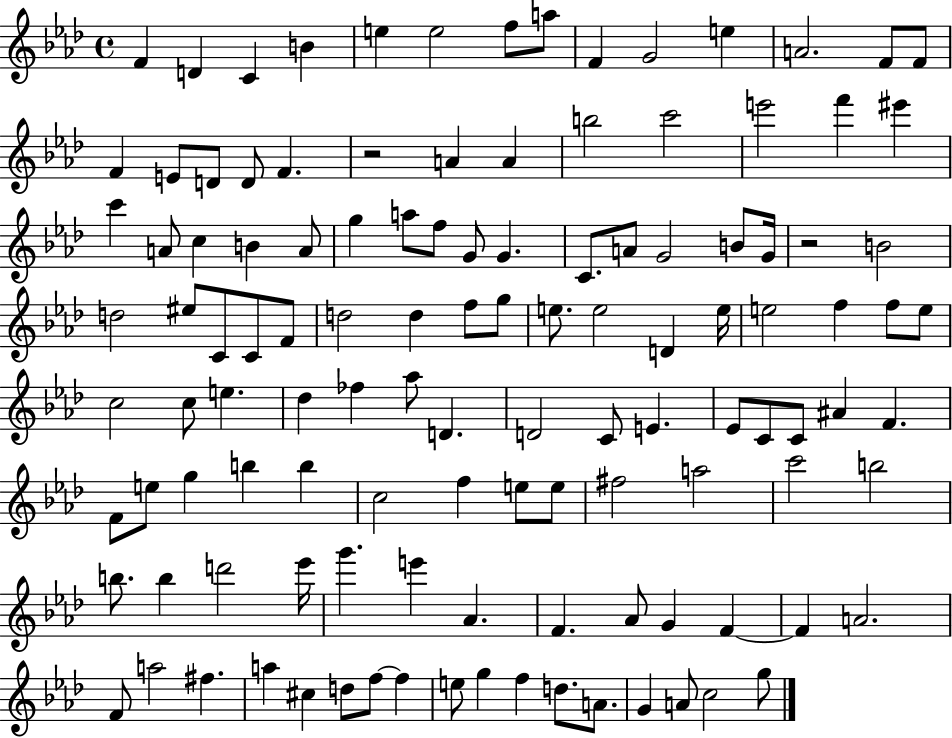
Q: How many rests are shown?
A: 2